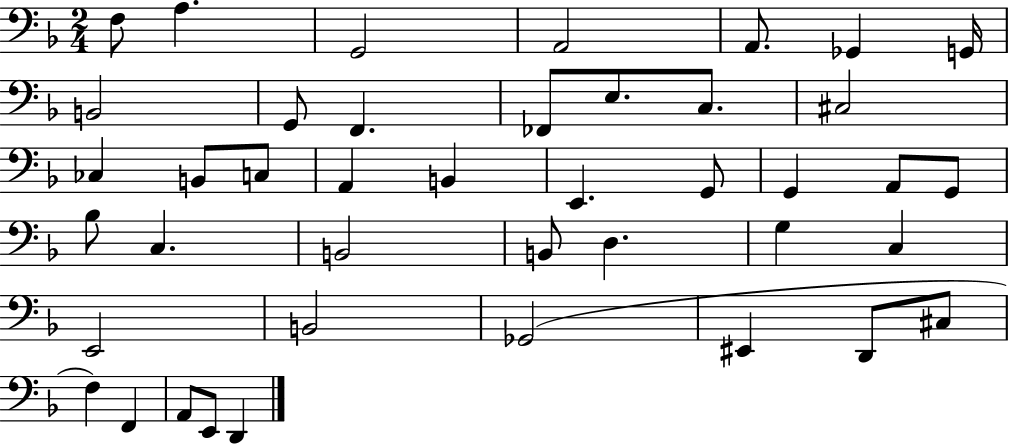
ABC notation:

X:1
T:
M:2/4
L:1/8
K:F clef=bass
F, A,3 | G,,4 | A,,4 | A,,3/2 _G,,2 =G,,/2 |
=B,,4 | G,, F,,3 | _F,, E,3/2 C,3/2 | ^C,4 |
_C,2 =B,, =C, | A,,2 =B,,2 | E,,3 G,, | G,,2 A,, G,, |
B, C,3 | =B,,4 | =B,, D,3 | G,2 C,2 |
E,,4 | =B,,4 | (_G,,4 | ^E,,2 D,, ^C, |
F,2) F,,2 | A,, E,, D,,2 |]